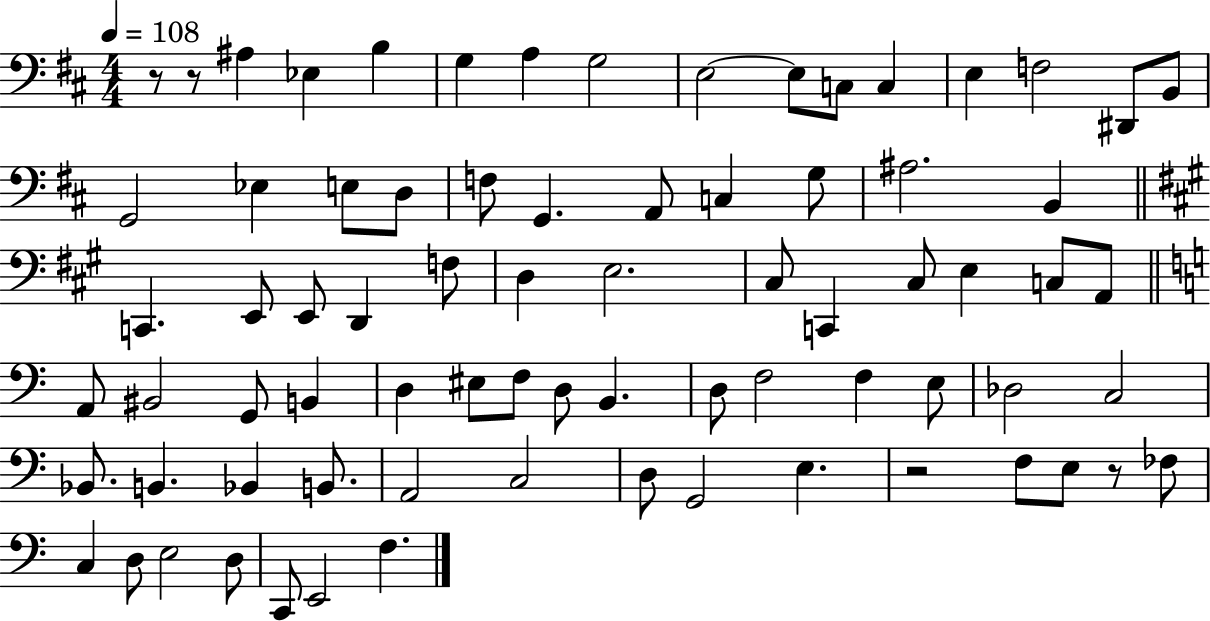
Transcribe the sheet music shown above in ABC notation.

X:1
T:
M:4/4
L:1/8
Q:1/4=108
K:D clef=bass
z z ^A,2 _E,2 B,2 | G,2 A,2 G,4 | E,4- E, =C, =C,2 | E,2 =F,4 ^D,, B,, |
G,,4 _E,2 =E, D, | =F, G,,3 A,, =C,2 G, | ^A,6 B,,2 ||
K:A clef=bass
=C,,3 E,, E,, D,,2 =F, | D,2 E,6 | C, =C,,2 ^C, E,2 =C, A,, ||
K:Am clef=bass
A,, ^B,,4 G,, =B,,2 | D,2 ^E, F, D, B,,3 | D, F,4 F,2 E, | _D,4 C,4 |
_B,,3/2 =B,,3 _B,,2 =B,,3/2 | A,,4 C,4 | D, G,,4 E,3 | z4 F, E, z _F, |
C,2 D, E,4 D, | C,, E,,4 F,3 |]